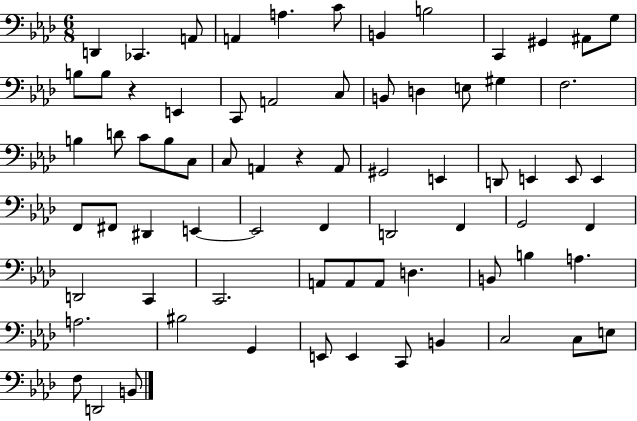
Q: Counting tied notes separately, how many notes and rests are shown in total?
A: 72